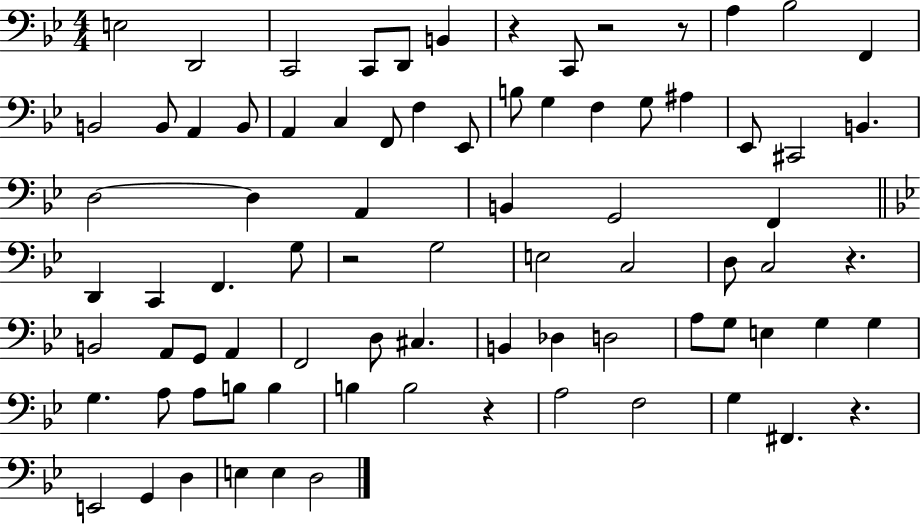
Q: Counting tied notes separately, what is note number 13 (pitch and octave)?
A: A2